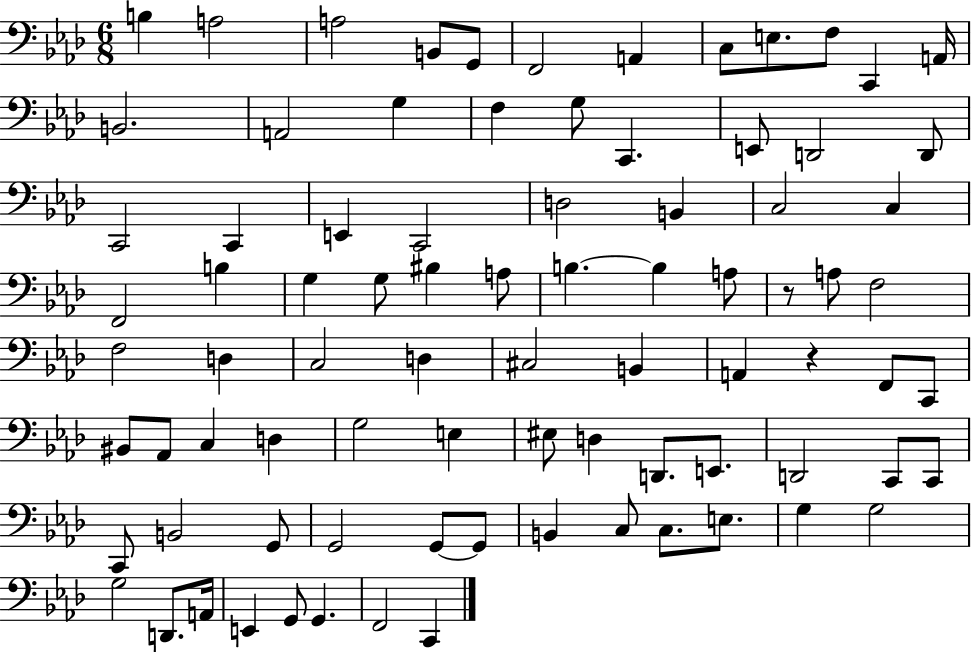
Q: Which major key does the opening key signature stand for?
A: Ab major